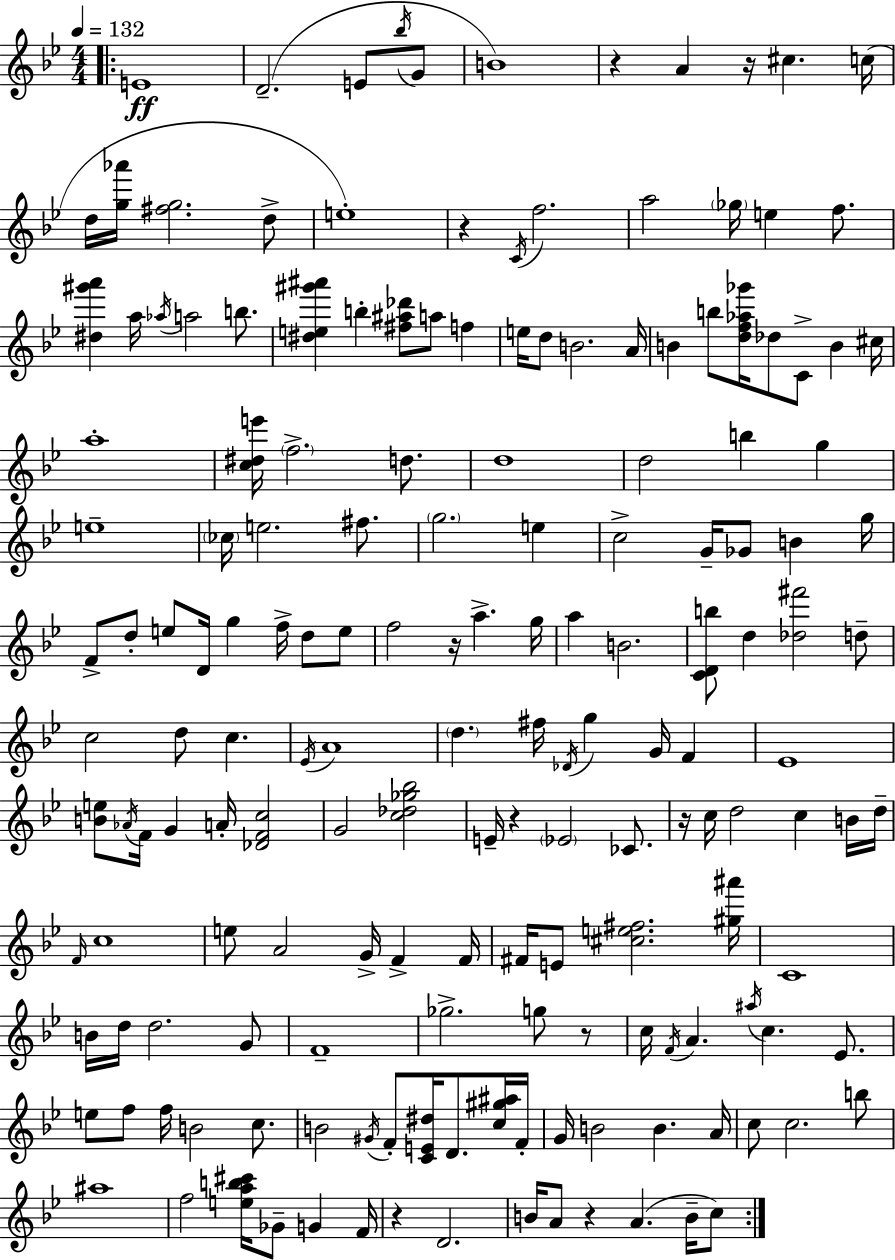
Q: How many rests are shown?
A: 9